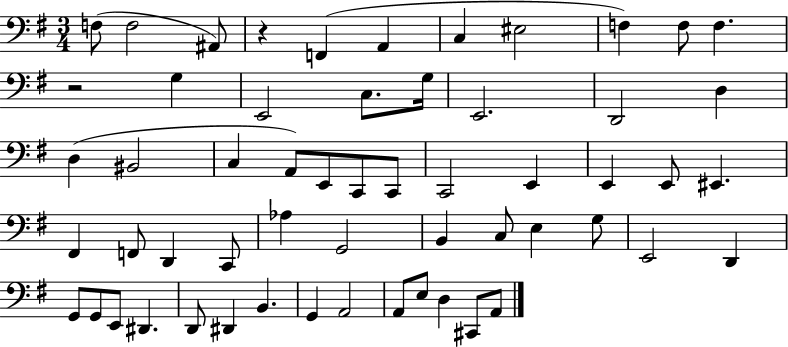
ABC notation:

X:1
T:
M:3/4
L:1/8
K:G clef=bass
(=F, =F,4 ^A,,) | z2 (=F,,2 A,,2 | C,2 ^E,4 | =F,2) =F, =F,3 |
z4 G,2 | E,,4 C,3/2 G,/2 | E,,6 | D,,4 D,2 |
(D,2 ^B,,4 | C,2 A,,) E,, C,, C,, | C,,4 E,,2 | E,,2 E,, ^E,,3 |
F,,2 =F,, D,,2 C,, | _A,2 G,,4 | B,,2 C, E,2 G, | E,,4 D,,2 |
G,, G,, E,, ^D,,3 | D,, ^D,,2 B,,3 | G,,2 A,,4 | A,, E, D,2 ^C,, A,, |]